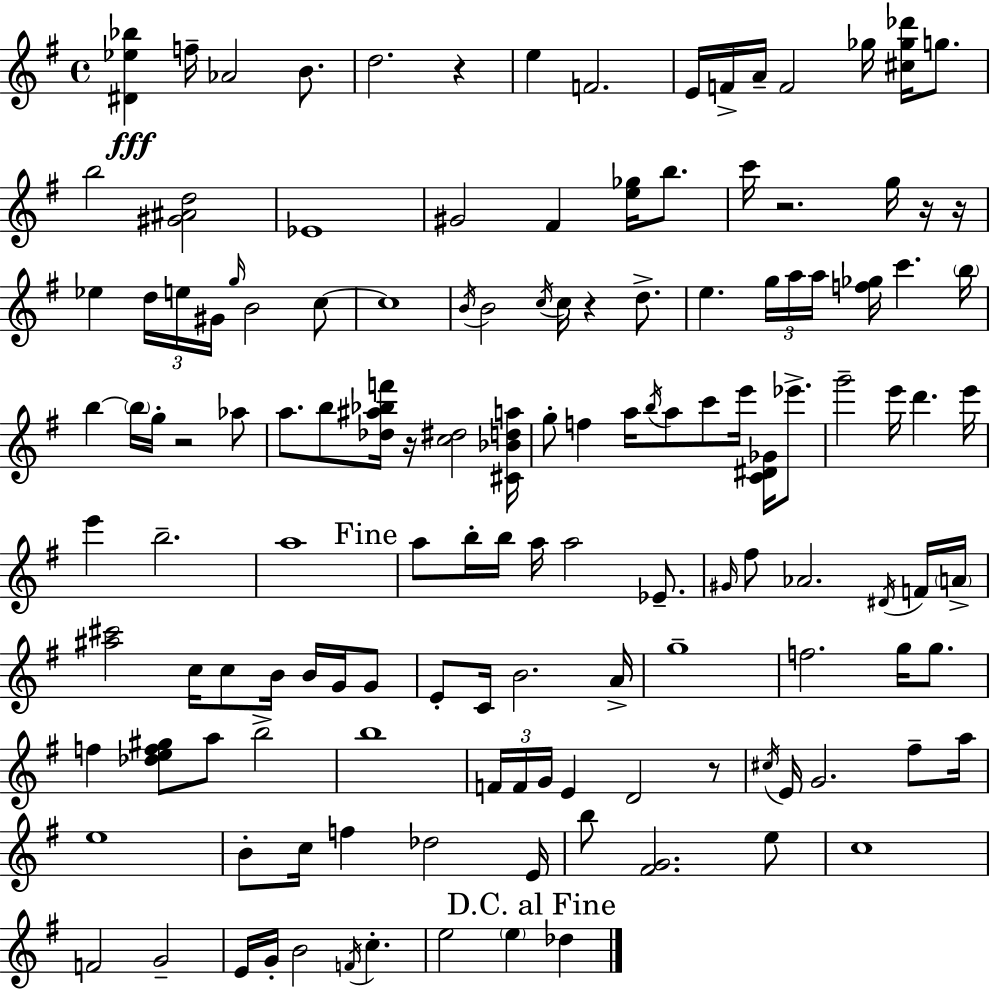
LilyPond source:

{
  \clef treble
  \time 4/4
  \defaultTimeSignature
  \key e \minor
  <dis' ees'' bes''>4\fff f''16-- aes'2 b'8. | d''2. r4 | e''4 f'2. | e'16 f'16-> a'16-- f'2 ges''16 <cis'' ges'' des'''>16 g''8. | \break b''2 <gis' ais' d''>2 | ees'1 | gis'2 fis'4 <e'' ges''>16 b''8. | c'''16 r2. g''16 r16 r16 | \break ees''4 \tuplet 3/2 { d''16 e''16 gis'16 } \grace { g''16 } b'2 c''8~ | c''1 | \acciaccatura { b'16 } b'2 \acciaccatura { c''16 } c''16 r4 d''8.-> | e''4. \tuplet 3/2 { g''16 a''16 a''16 } <f'' ges''>16 c'''4. \parenthesize b''16 | \break b''4~ \parenthesize b''16 g''16-. r2 aes''8 | a''8. b''8 <des'' ais'' bes'' f'''>16 r16 <c'' dis''>2 <cis' bes' d'' a''>16 | g''8-. f''4 a''16 \acciaccatura { b''16 } a''8 c'''8 e'''16 <c' dis' ges'>16 ees'''8.-> | g'''2-- e'''16 d'''4. e'''16 | \break e'''4 b''2.-- | a''1 | \once \override Score.RehearsalMark.break-visibility = #begin-of-line-invisible \once \override Score.RehearsalMark.self-alignment-X = #RIGHT \mark "Fine" a''8 b''16-. b''16 a''16 a''2 ees'8.-- | \grace { gis'16 } fis''8 aes'2. \acciaccatura { dis'16 } f'16 \parenthesize a'16-> | \break <ais'' cis'''>2 c''16 c''8 b'16 b'16 g'16 g'8 | e'8-. c'16 b'2. a'16-> | g''1-- | f''2. g''16 g''8. | \break f''4 <des'' e'' f'' gis''>8 a''8 b''2-> | b''1 | \tuplet 3/2 { f'16 f'16 g'16 } e'4 d'2 r8 | \acciaccatura { cis''16 } e'16 g'2. fis''8-- a''16 | \break e''1 | b'8-. c''16 f''4 des''2 e'16 | b''8 <fis' g'>2. e''8 | c''1 | \break f'2 g'2-- | e'16 g'16-. b'2 \acciaccatura { f'16 } c''4.-. | e''2 \parenthesize e''4 des''4 | \once \override Score.RehearsalMark.break-visibility = #begin-of-line-invisible \once \override Score.RehearsalMark.self-alignment-X = #RIGHT \mark "D.C. al Fine" \bar "|."
}